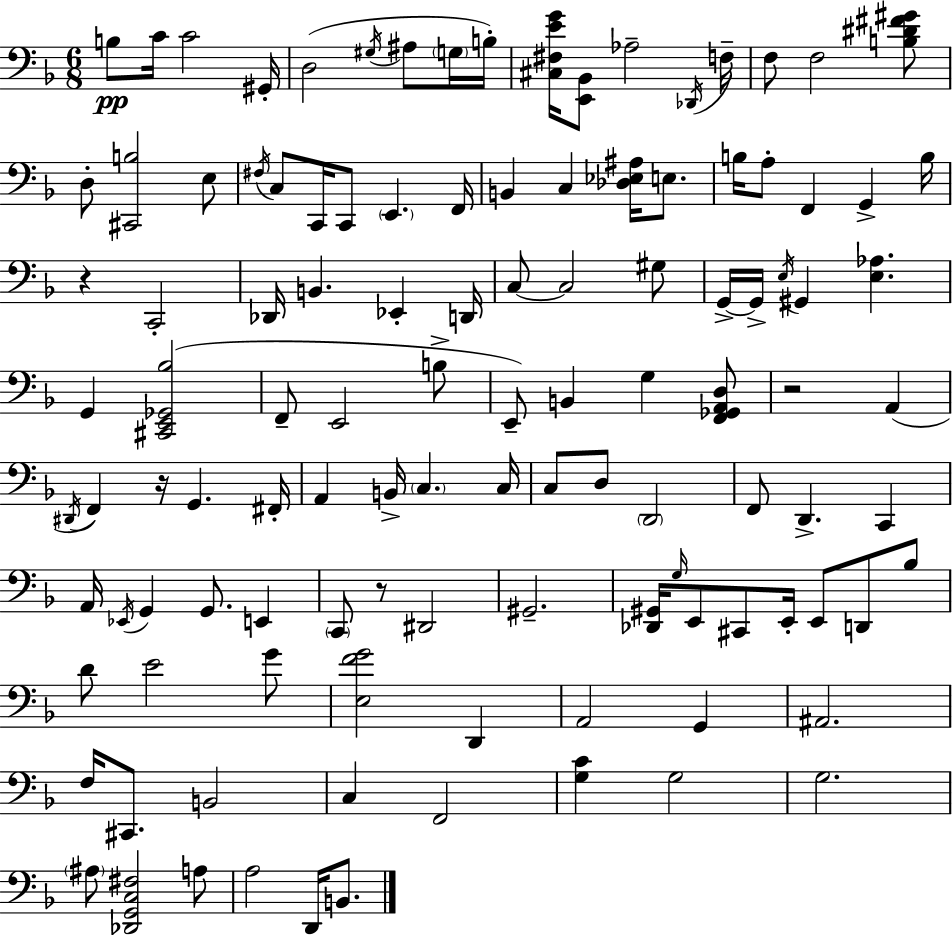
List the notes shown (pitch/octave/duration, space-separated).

B3/e C4/s C4/h G#2/s D3/h {G#3/s} A#3/e G3/s B3/s [C#3,F#3,E4,G4]/s [E2,Bb2]/e Ab3/h {Db2/s} F3/s F3/e F3/h [B3,D#4,F#4,G#4]/e D3/e [C#2,B3]/h E3/e {F#3/s} C3/e C2/s C2/e E2/q. F2/s B2/q C3/q [Db3,Eb3,A#3]/s E3/e. B3/s A3/e F2/q G2/q B3/s R/q C2/h Db2/s B2/q. Eb2/q D2/s C3/e C3/h G#3/e G2/s G2/s {E3/s} G#2/q [E3,Ab3]/q. G2/q [C#2,E2,Gb2,Bb3]/h F2/e E2/h B3/e E2/e B2/q G3/q [F2,Gb2,A2,D3]/e R/h A2/q {D#2/s} F2/q R/s G2/q. F#2/s A2/q B2/s C3/q. C3/s C3/e D3/e D2/h F2/e D2/q. C2/q A2/s {Eb2/s} G2/q G2/e. E2/q C2/e R/e D#2/h G#2/h. [Db2,G#2]/s {G3/s} E2/e C#2/e E2/s E2/e D2/e Bb3/e D4/e E4/h G4/e [E3,F4,G4]/h D2/q A2/h G2/q A#2/h. F3/s C#2/e. B2/h C3/q F2/h [G3,C4]/q G3/h G3/h. A#3/e [Db2,G2,C3,F#3]/h A3/e A3/h D2/s B2/e.